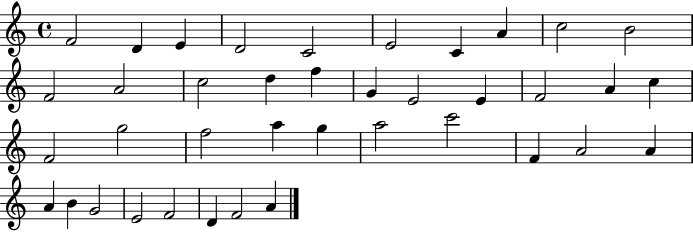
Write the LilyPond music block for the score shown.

{
  \clef treble
  \time 4/4
  \defaultTimeSignature
  \key c \major
  f'2 d'4 e'4 | d'2 c'2 | e'2 c'4 a'4 | c''2 b'2 | \break f'2 a'2 | c''2 d''4 f''4 | g'4 e'2 e'4 | f'2 a'4 c''4 | \break f'2 g''2 | f''2 a''4 g''4 | a''2 c'''2 | f'4 a'2 a'4 | \break a'4 b'4 g'2 | e'2 f'2 | d'4 f'2 a'4 | \bar "|."
}